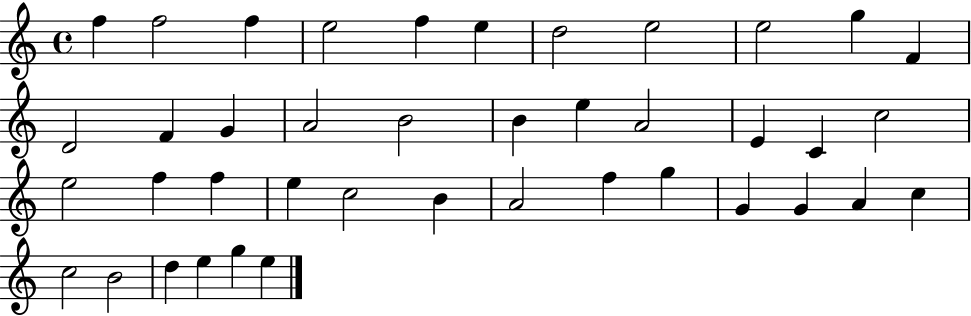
{
  \clef treble
  \time 4/4
  \defaultTimeSignature
  \key c \major
  f''4 f''2 f''4 | e''2 f''4 e''4 | d''2 e''2 | e''2 g''4 f'4 | \break d'2 f'4 g'4 | a'2 b'2 | b'4 e''4 a'2 | e'4 c'4 c''2 | \break e''2 f''4 f''4 | e''4 c''2 b'4 | a'2 f''4 g''4 | g'4 g'4 a'4 c''4 | \break c''2 b'2 | d''4 e''4 g''4 e''4 | \bar "|."
}